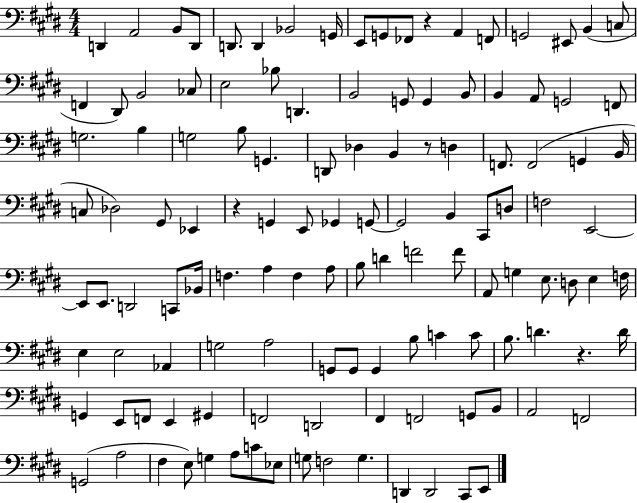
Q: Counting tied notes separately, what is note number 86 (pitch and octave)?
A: G2